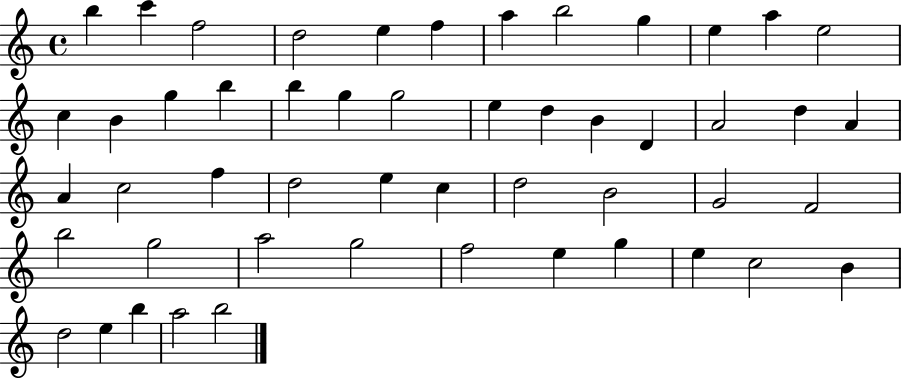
B5/q C6/q F5/h D5/h E5/q F5/q A5/q B5/h G5/q E5/q A5/q E5/h C5/q B4/q G5/q B5/q B5/q G5/q G5/h E5/q D5/q B4/q D4/q A4/h D5/q A4/q A4/q C5/h F5/q D5/h E5/q C5/q D5/h B4/h G4/h F4/h B5/h G5/h A5/h G5/h F5/h E5/q G5/q E5/q C5/h B4/q D5/h E5/q B5/q A5/h B5/h